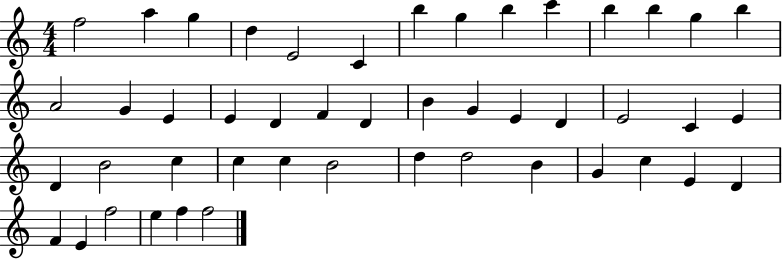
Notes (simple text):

F5/h A5/q G5/q D5/q E4/h C4/q B5/q G5/q B5/q C6/q B5/q B5/q G5/q B5/q A4/h G4/q E4/q E4/q D4/q F4/q D4/q B4/q G4/q E4/q D4/q E4/h C4/q E4/q D4/q B4/h C5/q C5/q C5/q B4/h D5/q D5/h B4/q G4/q C5/q E4/q D4/q F4/q E4/q F5/h E5/q F5/q F5/h